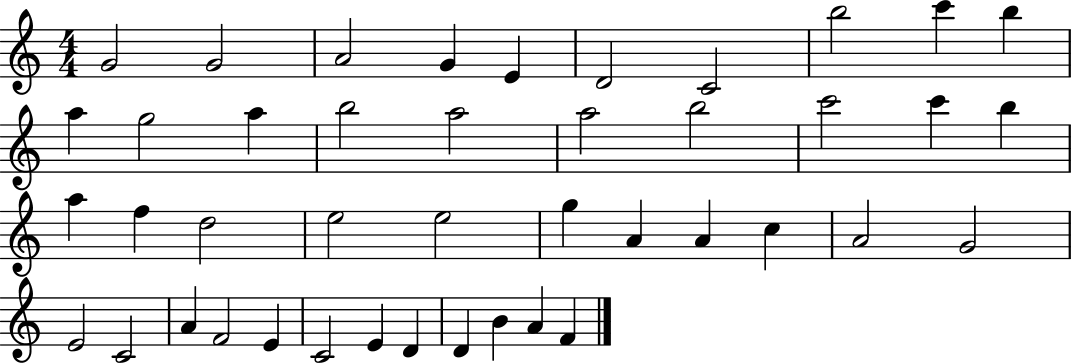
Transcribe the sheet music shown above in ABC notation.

X:1
T:
M:4/4
L:1/8
K:C
G4 G4 | A4 G2 E2 | D4 C4 | b4 c'2 b2 |
a2 g4 a2 | b4 a4 | a4 b4 | c'4 c'2 b2 |
a2 f2 d4 | e4 e4 | g2 A2 A2 c2 | A4 G4 |
E4 C4 | A2 F4 E2 | C4 E2 D2 | D2 B2 A2 F2 |]